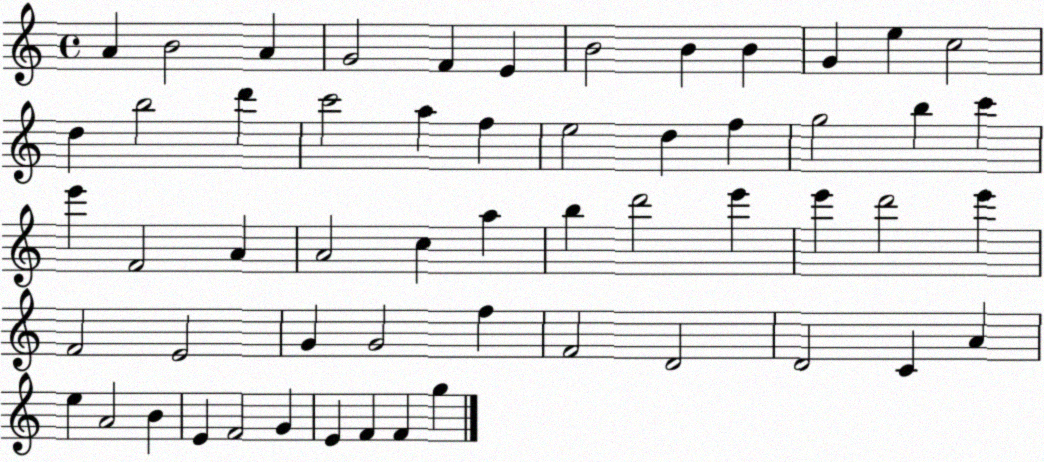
X:1
T:
M:C
L:1/8
K:C
A2 B4 A2 | G4 F2 E2 | B4 B2 B2 | G2 e2 c4 |
d2 b4 d'2 | c'4 a2 f2 | e4 d2 f2 | g4 b2 c'2 |
e'2 F4 A2 | A4 c2 a2 | b2 d'4 e'2 | e'2 d'4 e'2 |
F4 E4 | G2 G4 f2 | F4 D4 | D4 C2 A2 |
e2 A4 B2 | E2 F4 G2 | E2 F2 F2 g2 |]